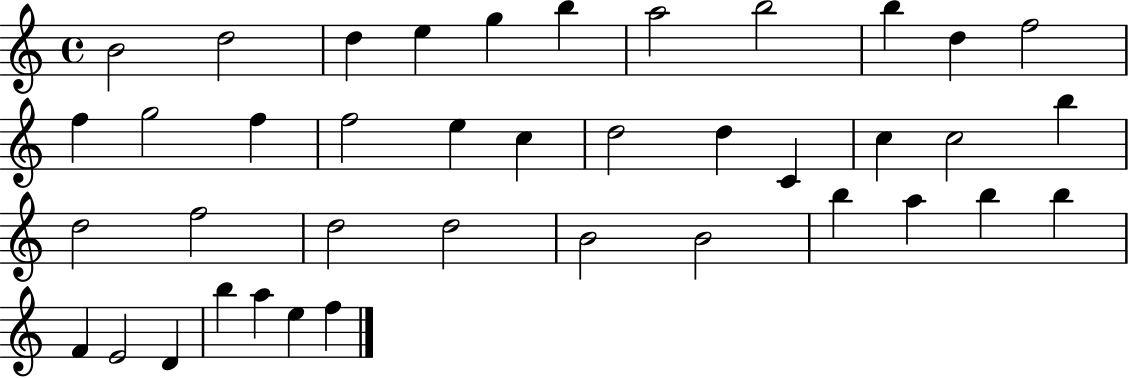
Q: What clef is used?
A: treble